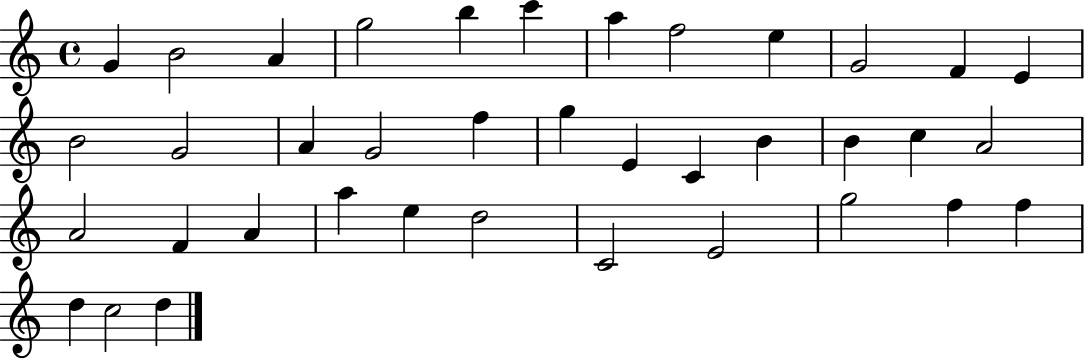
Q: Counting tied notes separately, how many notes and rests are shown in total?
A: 38